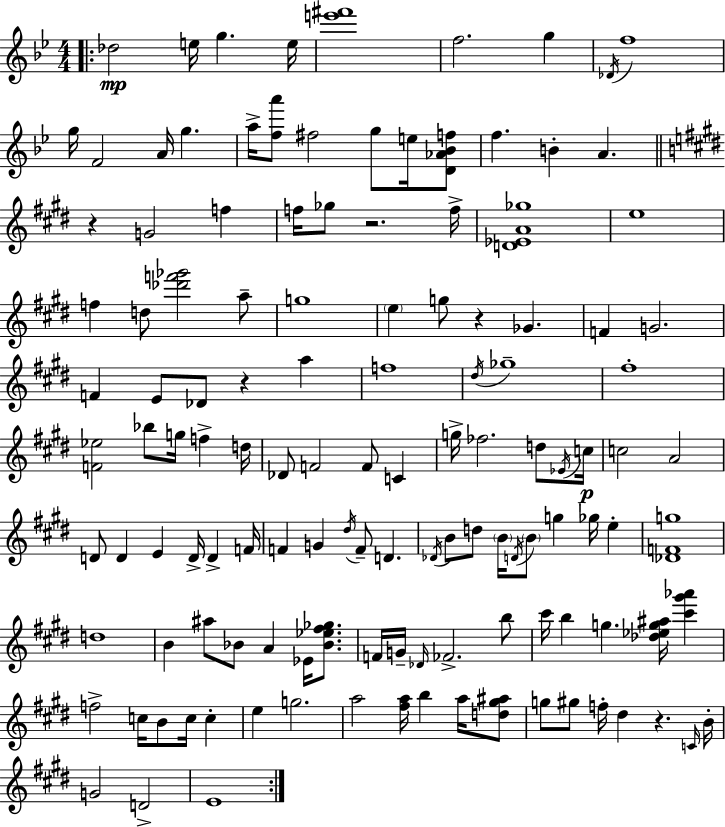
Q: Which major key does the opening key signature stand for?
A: Bb major